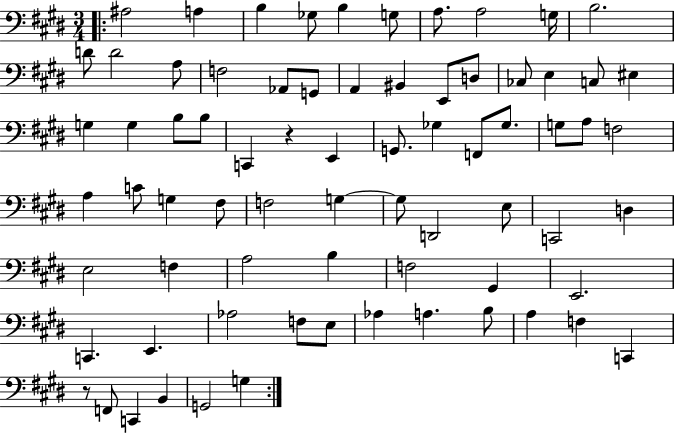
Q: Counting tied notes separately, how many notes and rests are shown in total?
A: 73